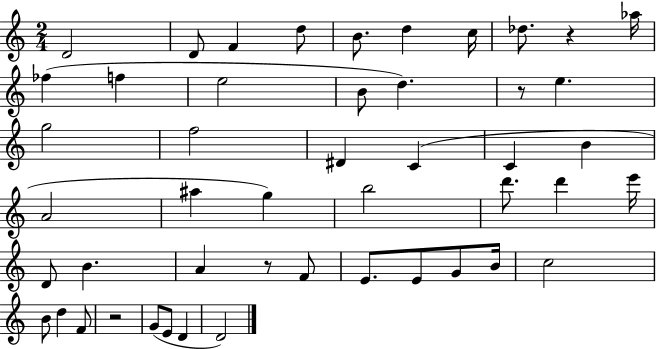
{
  \clef treble
  \numericTimeSignature
  \time 2/4
  \key c \major
  d'2 | d'8 f'4 d''8 | b'8. d''4 c''16 | des''8. r4 aes''16 | \break fes''4( f''4 | e''2 | b'8 d''4.) | r8 e''4. | \break g''2 | f''2 | dis'4 c'4( | c'4 b'4 | \break a'2 | ais''4 g''4) | b''2 | d'''8. d'''4 e'''16 | \break d'8 b'4. | a'4 r8 f'8 | e'8. e'8 g'8 b'16 | c''2 | \break b'8 d''4 f'8 | r2 | g'8( e'8 d'4 | d'2) | \break \bar "|."
}